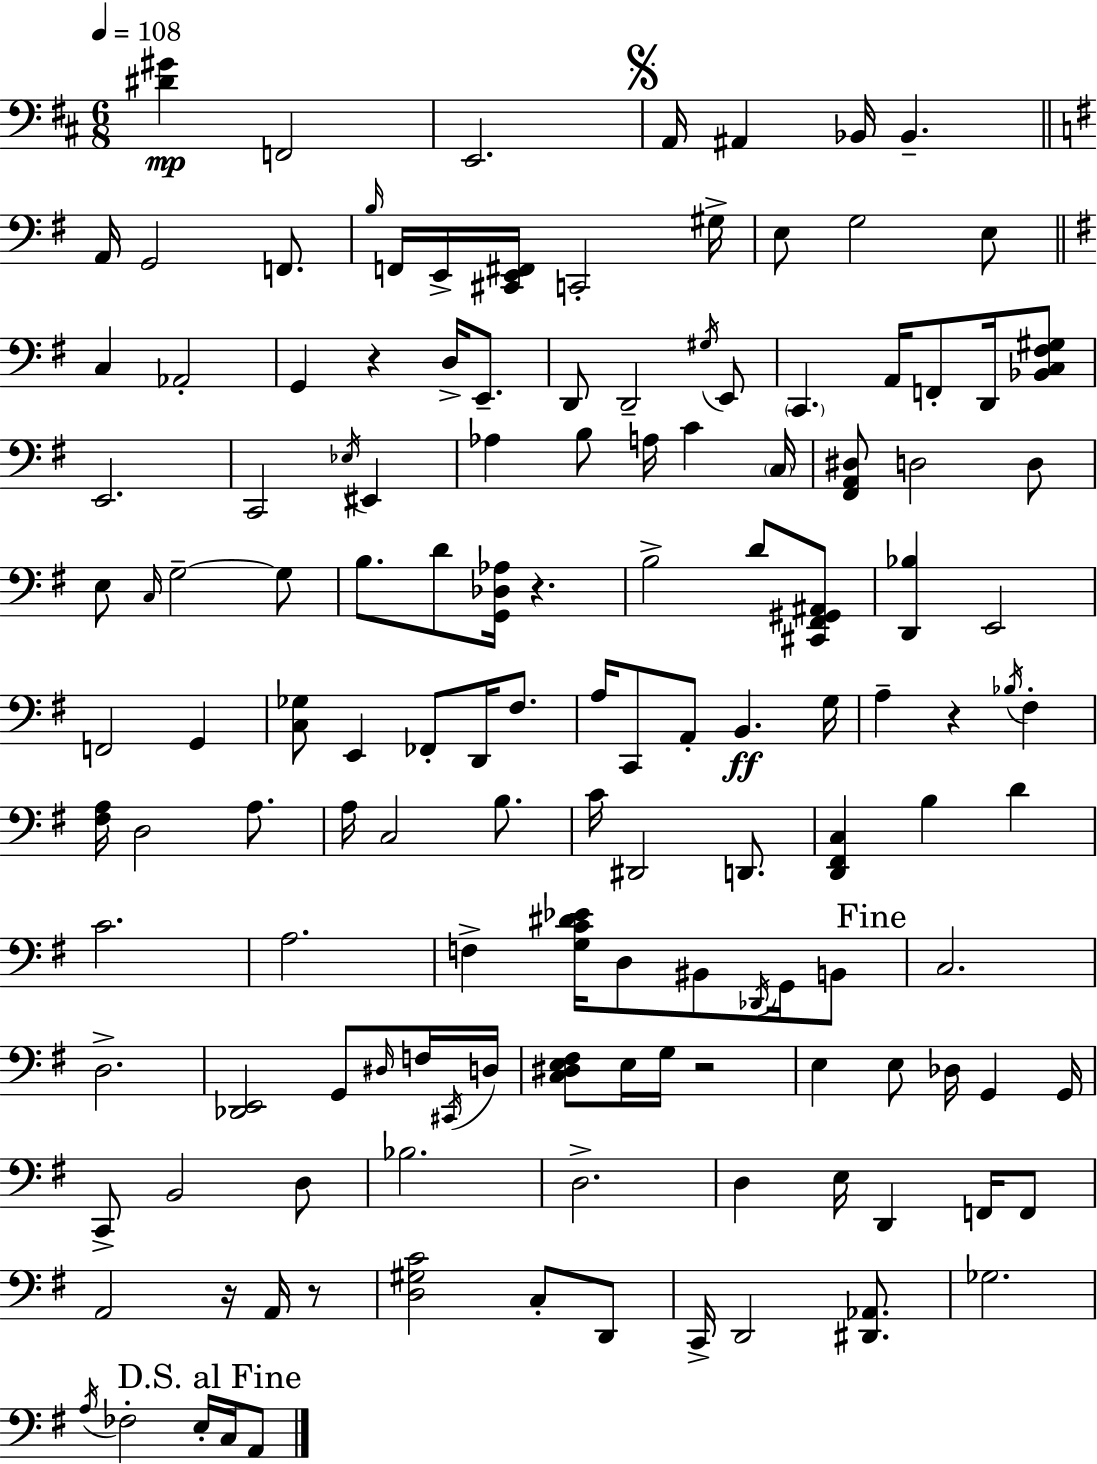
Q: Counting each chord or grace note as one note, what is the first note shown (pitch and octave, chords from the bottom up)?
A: [D#4,G#4]